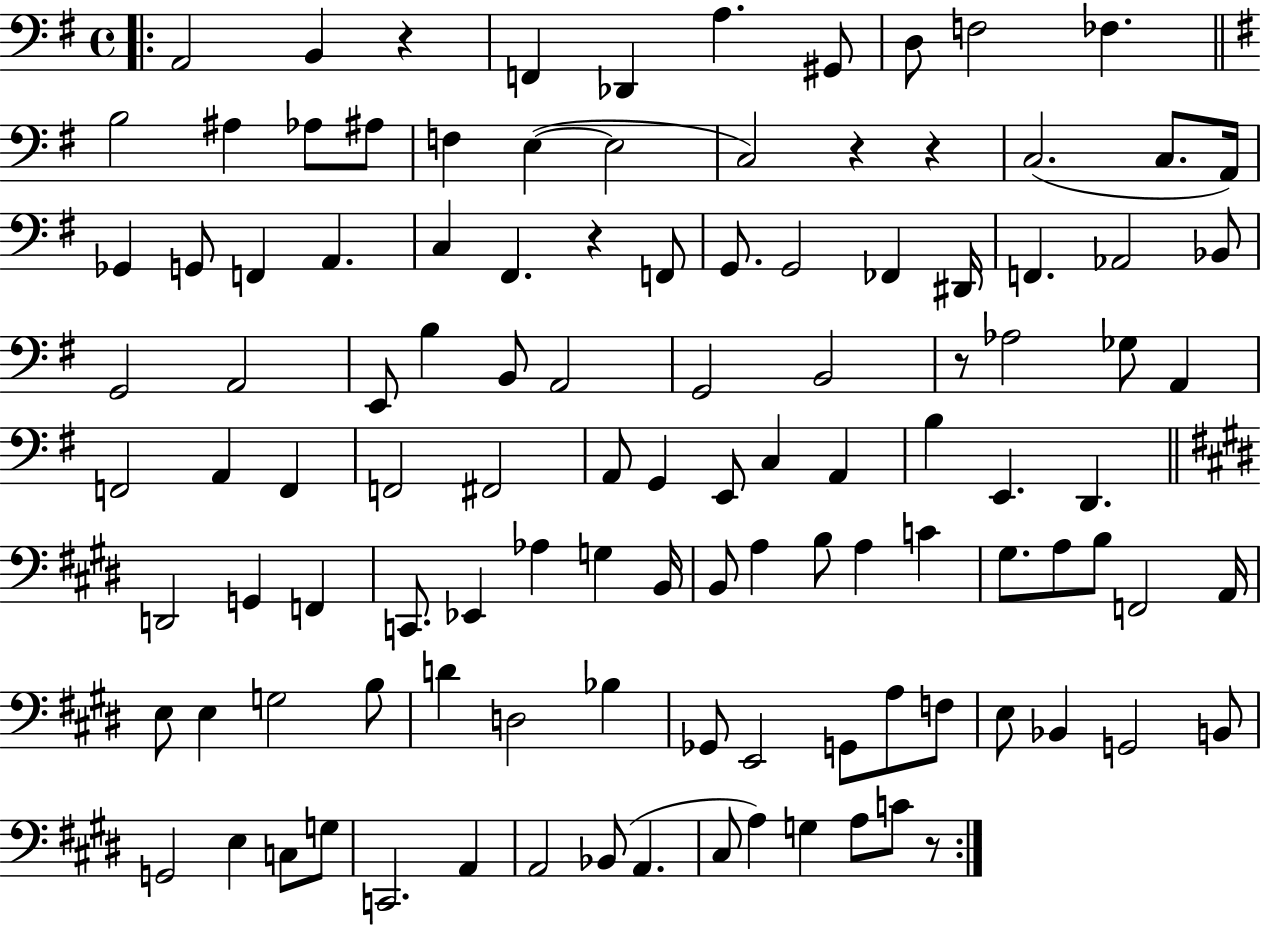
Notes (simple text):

A2/h B2/q R/q F2/q Db2/q A3/q. G#2/e D3/e F3/h Fb3/q. B3/h A#3/q Ab3/e A#3/e F3/q E3/q E3/h C3/h R/q R/q C3/h. C3/e. A2/s Gb2/q G2/e F2/q A2/q. C3/q F#2/q. R/q F2/e G2/e. G2/h Fb2/q D#2/s F2/q. Ab2/h Bb2/e G2/h A2/h E2/e B3/q B2/e A2/h G2/h B2/h R/e Ab3/h Gb3/e A2/q F2/h A2/q F2/q F2/h F#2/h A2/e G2/q E2/e C3/q A2/q B3/q E2/q. D2/q. D2/h G2/q F2/q C2/e. Eb2/q Ab3/q G3/q B2/s B2/e A3/q B3/e A3/q C4/q G#3/e. A3/e B3/e F2/h A2/s E3/e E3/q G3/h B3/e D4/q D3/h Bb3/q Gb2/e E2/h G2/e A3/e F3/e E3/e Bb2/q G2/h B2/e G2/h E3/q C3/e G3/e C2/h. A2/q A2/h Bb2/e A2/q. C#3/e A3/q G3/q A3/e C4/e R/e